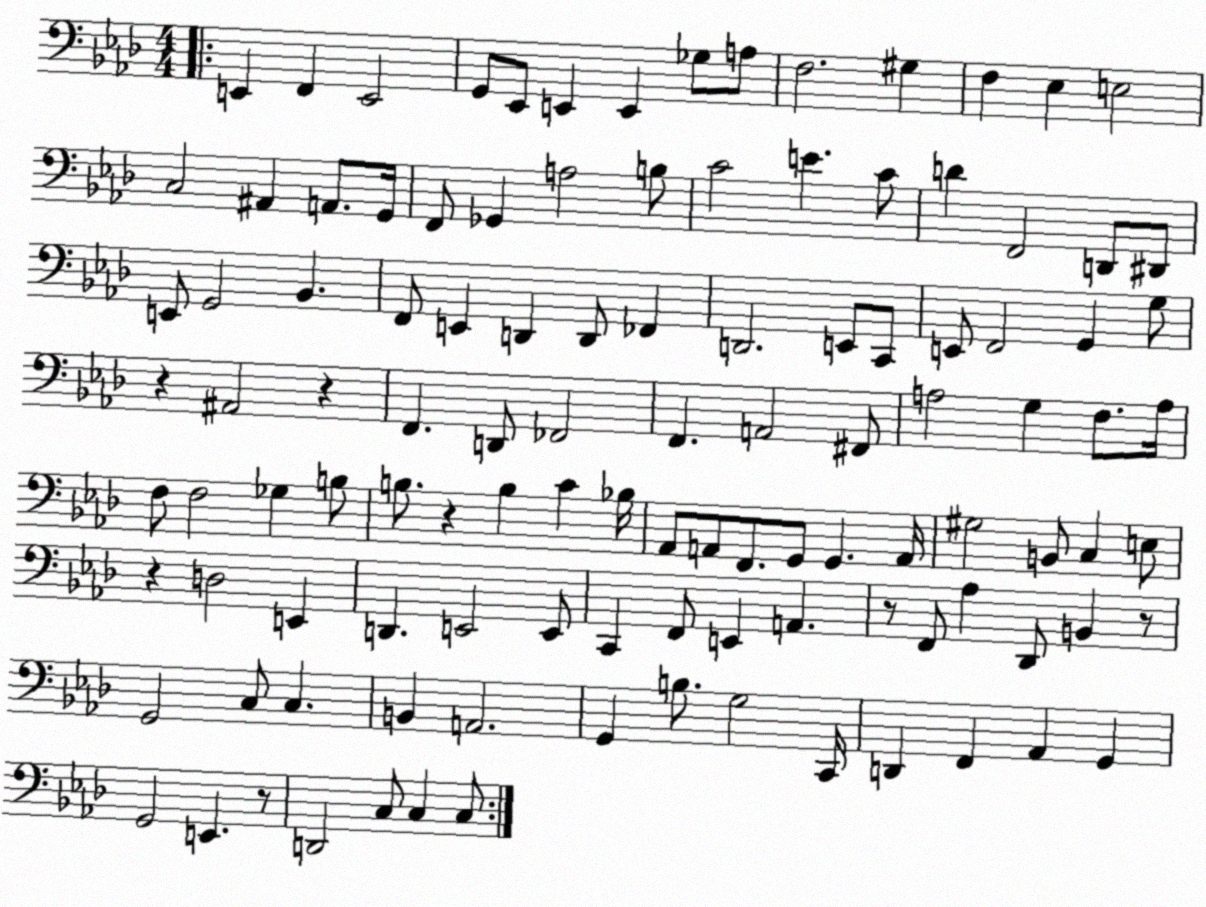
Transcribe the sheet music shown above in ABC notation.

X:1
T:
M:4/4
L:1/8
K:Ab clef=bass
|: =E,,2 F,,2 =E,,4 | G,, E,, =E,,2 =E,,2 _G, =A, | F,6 ^G,2 | F,2 E,2 =E,4 |
C,4 ^A,,2 =A,,3/2 G,,/2 | F,, _G,,2 =A,4 =B, | C4 =E3 C | =D2 F,,4 =D,, ^D,, |
=E,, G,,4 B,,3 | F,, =E,,2 =D,,2 =D,, _F,,2 | =D,,6 =E,, C,, | =E,, F,,4 G,,2 G, |
z2 ^A,,4 z2 | F,,3 =D,, _F,,4 | F,,3 =A,,4 ^F,, | =A,4 G,2 F,3/2 =A,/2 |
F, F,4 _G,2 =B, | =B,3/2 z2 =B,2 C2 _B,/2 | A,, =A,, F,,3/2 G,, G,,3 =A,,/2 | ^G,4 =B,, C,2 =E, |
z2 =D,4 =E,,2 | =D,,3 =E,,4 =E,, | C,,2 F,, =E,,2 =A,,3 | z F,, A,2 D,, =B,,2 z |
G,,4 C, C,3 | =B,,2 =A,,6 | G,,2 =B,3/2 G,4 C,,/2 | =D,,2 F,,2 A,,2 G,,2 |
G,,4 =E,,3 z | =D,,4 C, C,2 C, :|